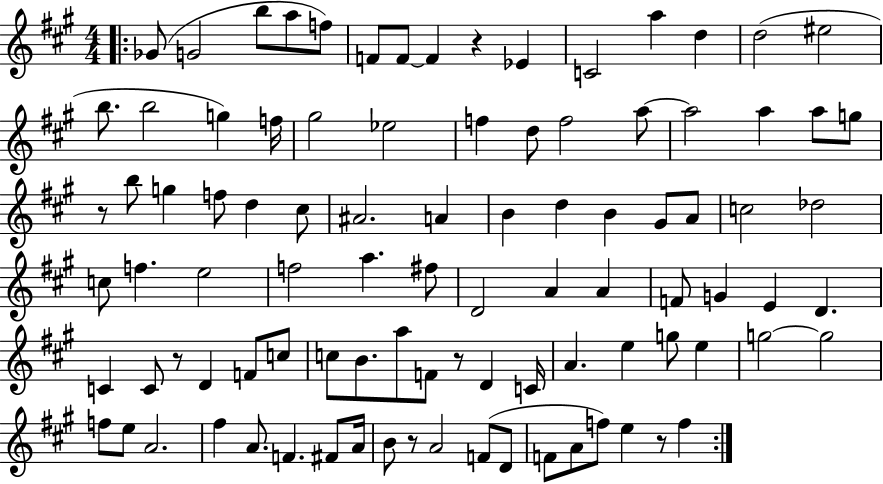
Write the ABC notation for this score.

X:1
T:
M:4/4
L:1/8
K:A
|: (_G =G4 b a =f) | =F =F- =F2 z2 _E2 | =C4 a2 d2 | (d4 ^e4 |
b3/2 b4 =g2) =f/2 | g4 _e4 | =f2 d =f4 a- | a4 a2 a =g |
z b =g2 =f d2 c | ^A6 =A2 | B2 d2 B2 G A | =c4 _d4 |
=c =f3 e4 | =f4 a3 ^f | D4 A2 A2 | =F =G2 E2 D3 |
=C2 =C z D2 =F =c | =c B3/2 a =F z D2 =C/2 | A3 e2 =g e2 | =g4- =g4 |
=f e A6 | f2 A3/2 =F3 ^F A/2 | B z A4 (=F D | =F A =f) e2 z =f2 :|